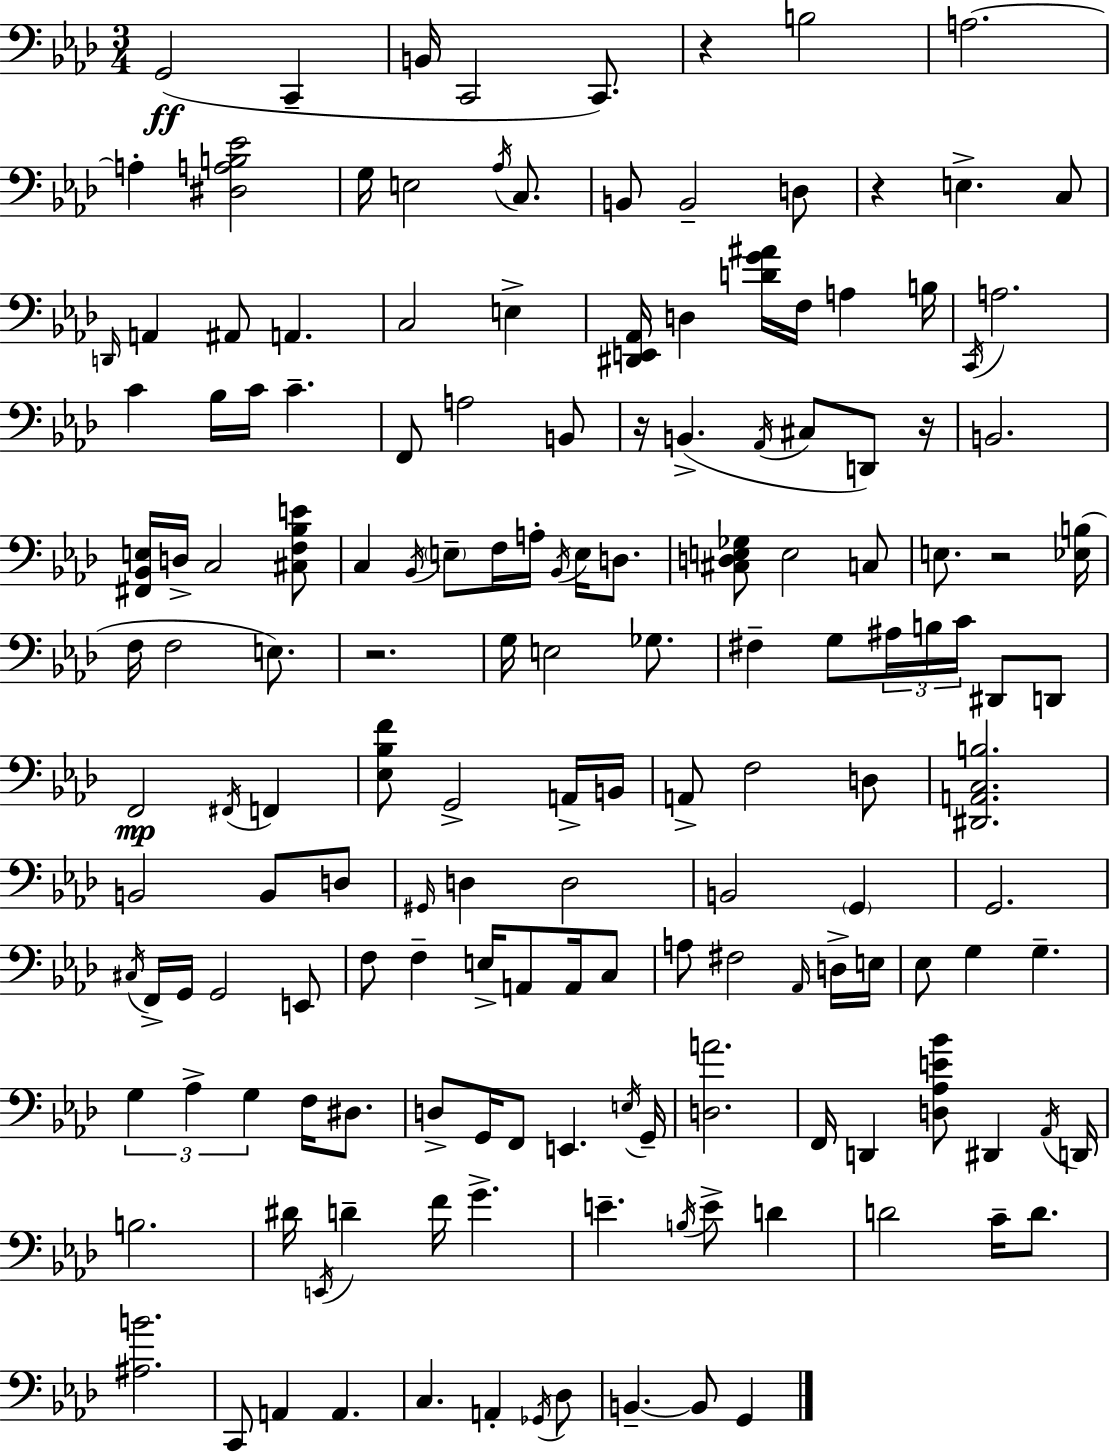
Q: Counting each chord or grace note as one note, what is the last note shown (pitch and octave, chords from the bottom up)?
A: G2